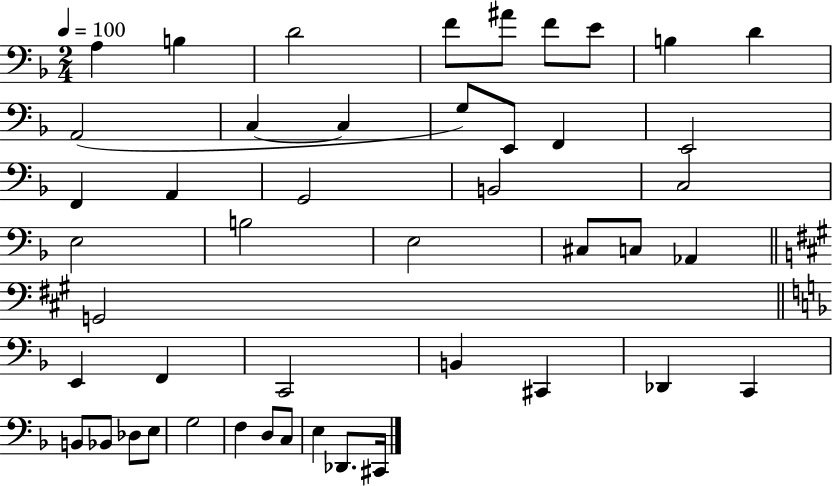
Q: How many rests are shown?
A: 0